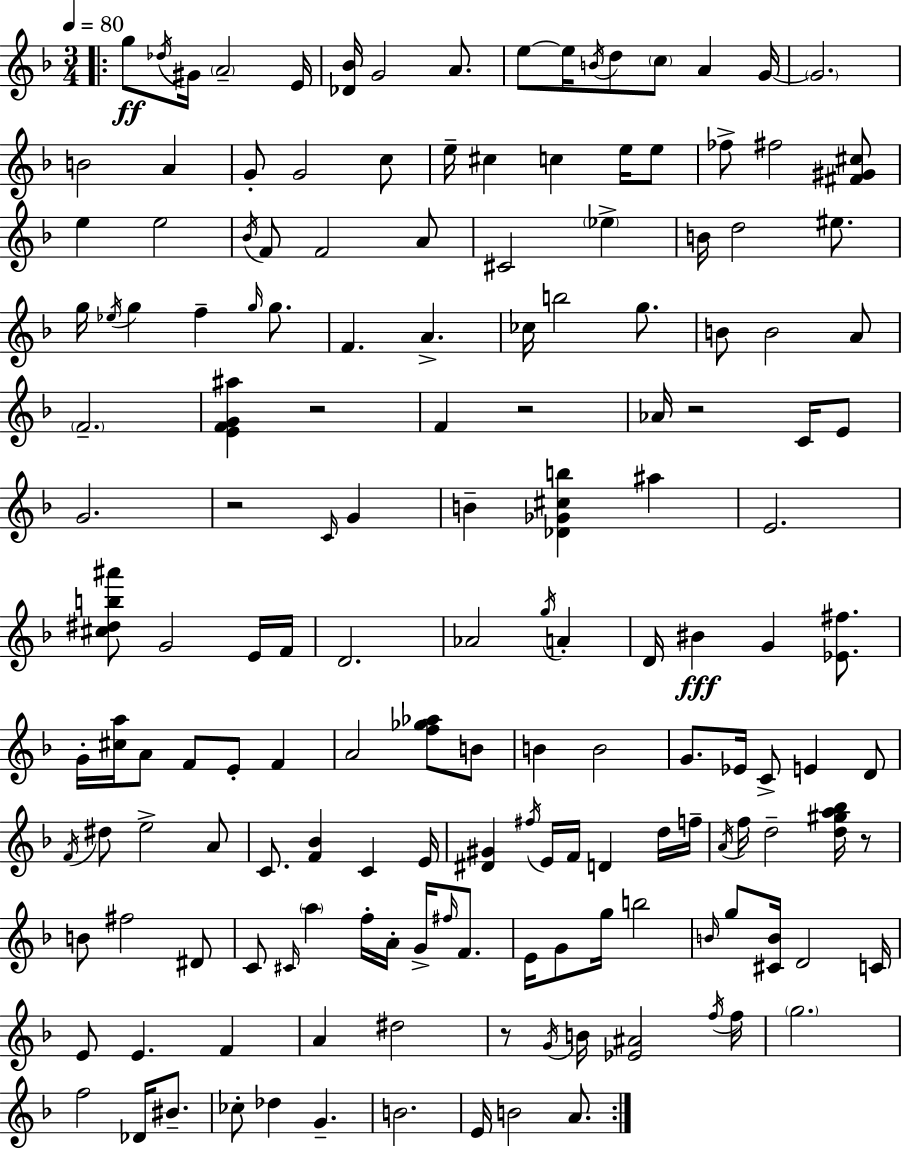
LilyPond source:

{
  \clef treble
  \numericTimeSignature
  \time 3/4
  \key d \minor
  \tempo 4 = 80
  \repeat volta 2 { \bar ".|:" g''8\ff \acciaccatura { des''16 } gis'16 \parenthesize a'2-- e'16 | <des' bes'>16 g'2 a'8. | e''8~ e''16 \acciaccatura { b'16 } d''8 \parenthesize c''8 a'4 g'16~ | \parenthesize g'2. | \break b'2 a'4 | g'8-. g'2 c''8 | e''16-- cis''4 c''4 e''16 e''8 | fes''8-> fis''2 <fis' gis' cis''>8 | \break e''4 e''2 | \acciaccatura { bes'16 } f'8 f'2 a'8 | cis'2 \parenthesize ees''4-> | b'16 d''2 eis''8. | \break g''16 \acciaccatura { ees''16 } g''4 f''4-- \grace { g''16 } g''8. | f'4. a'4.-> | ces''16 b''2 g''8. | b'8 b'2 a'8 | \break \parenthesize f'2.-- | <e' f' g' ais''>4 r2 | f'4 r2 | aes'16 r2 c'16 e'8 | \break g'2. | r2 \grace { c'16 } g'4 | b'4-- <des' ges' cis'' b''>4 ais''4 | e'2. | \break <cis'' dis'' b'' ais'''>8 g'2 e'16 f'16 | d'2. | aes'2 \acciaccatura { g''16 } a'4-. | d'16 bis'4\fff g'4 <ees' fis''>8. | \break g'16-. <cis'' a''>16 a'8 f'8 e'8-. f'4 | a'2 <f'' ges'' aes''>8 b'8 | b'4 b'2 | g'8. ees'16 c'8-> e'4 d'8 | \break \acciaccatura { f'16 } dis''8 e''2-> a'8 | c'8. <f' bes'>4 c'4 e'16 | <dis' gis'>4 \acciaccatura { fis''16 } e'16 f'16 d'4 d''16 f''16-- | \acciaccatura { a'16 } f''16 d''2-- <d'' gis'' a'' bes''>16 r8 | \break b'8 fis''2 dis'8 | c'8 \grace { cis'16 } \parenthesize a''4 f''16-. a'16-. g'16-> \grace { fis''16 } f'8. | e'16 g'8 g''16 b''2 | \grace { b'16 } g''8 <cis' b'>16 d'2 c'16 | \break e'8 e'4. f'4 | a'4 dis''2 | r8 \acciaccatura { g'16 } b'16 <ees' ais'>2 \acciaccatura { f''16 } f''16 | \parenthesize g''2. | \break f''2 des'16 bis'8.-- | ces''8-. des''4 g'4.-- | b'2. | e'16 b'2 a'8. | \break }
}